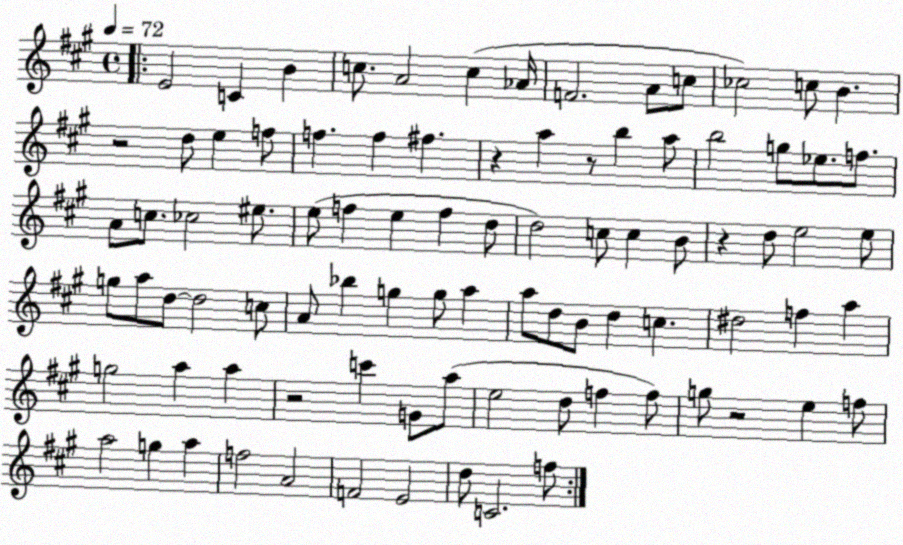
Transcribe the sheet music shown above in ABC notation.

X:1
T:
M:C
L:1/8
Q:1/4=72
K:A
|: E4 =C2 B2 | =c3/2 A4 (=c2 _A/2 | =F6 A =c | _c4) =c B3 |
z4 d e2 =f | =f3 =f2 ^f3 | z2 a2 z b2 a | b4 =g _e3/2 =f3/2 |
A =c3/2 _c4 ^e3/2 | (e =f2 e2 =f2 d | d4) =c =c2 B | z2 d e4 e |
=g a d- d4 =c | A _b2 =g2 =g a2 | a d B d2 =c3 | ^d4 =f2 a2 |
=g4 a2 a2 | z4 =c'2 =G (a | e4 d =f2 =f) | =g z4 e2 =f |
a4 =g2 a2 | =f4 A4 | =F4 E4 | d =C6 =f :|